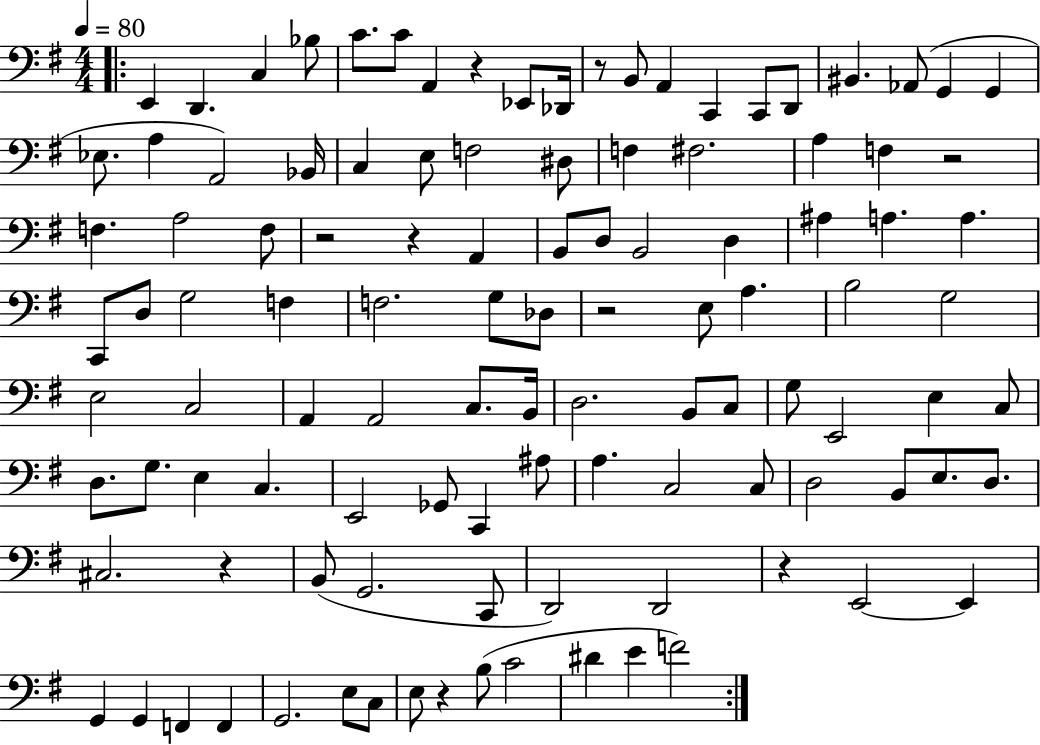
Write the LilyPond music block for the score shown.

{
  \clef bass
  \numericTimeSignature
  \time 4/4
  \key g \major
  \tempo 4 = 80
  \repeat volta 2 { \bar ".|:" e,4 d,4. c4 bes8 | c'8. c'8 a,4 r4 ees,8 des,16 | r8 b,8 a,4 c,4 c,8 d,8 | bis,4. aes,8( g,4 g,4 | \break ees8. a4 a,2) bes,16 | c4 e8 f2 dis8 | f4 fis2. | a4 f4 r2 | \break f4. a2 f8 | r2 r4 a,4 | b,8 d8 b,2 d4 | ais4 a4. a4. | \break c,8 d8 g2 f4 | f2. g8 des8 | r2 e8 a4. | b2 g2 | \break e2 c2 | a,4 a,2 c8. b,16 | d2. b,8 c8 | g8 e,2 e4 c8 | \break d8. g8. e4 c4. | e,2 ges,8 c,4 ais8 | a4. c2 c8 | d2 b,8 e8. d8. | \break cis2. r4 | b,8( g,2. c,8 | d,2) d,2 | r4 e,2~ e,4 | \break g,4 g,4 f,4 f,4 | g,2. e8 c8 | e8 r4 b8( c'2 | dis'4 e'4 f'2) | \break }
}